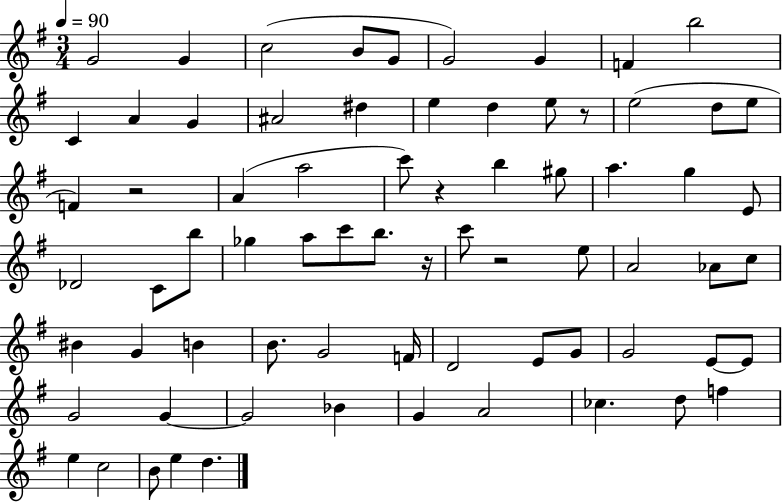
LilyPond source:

{
  \clef treble
  \numericTimeSignature
  \time 3/4
  \key g \major
  \tempo 4 = 90
  g'2 g'4 | c''2( b'8 g'8 | g'2) g'4 | f'4 b''2 | \break c'4 a'4 g'4 | ais'2 dis''4 | e''4 d''4 e''8 r8 | e''2( d''8 e''8 | \break f'4) r2 | a'4( a''2 | c'''8) r4 b''4 gis''8 | a''4. g''4 e'8 | \break des'2 c'8 b''8 | ges''4 a''8 c'''8 b''8. r16 | c'''8 r2 e''8 | a'2 aes'8 c''8 | \break bis'4 g'4 b'4 | b'8. g'2 f'16 | d'2 e'8 g'8 | g'2 e'8~ e'8 | \break g'2 g'4~ | g'2 bes'4 | g'4 a'2 | ces''4. d''8 f''4 | \break e''4 c''2 | b'8 e''4 d''4. | \bar "|."
}